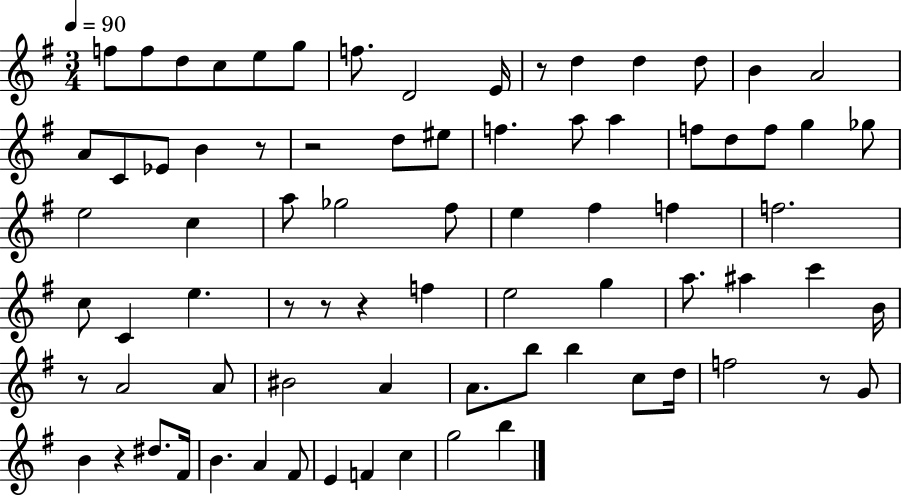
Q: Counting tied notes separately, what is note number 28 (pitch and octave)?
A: Gb5